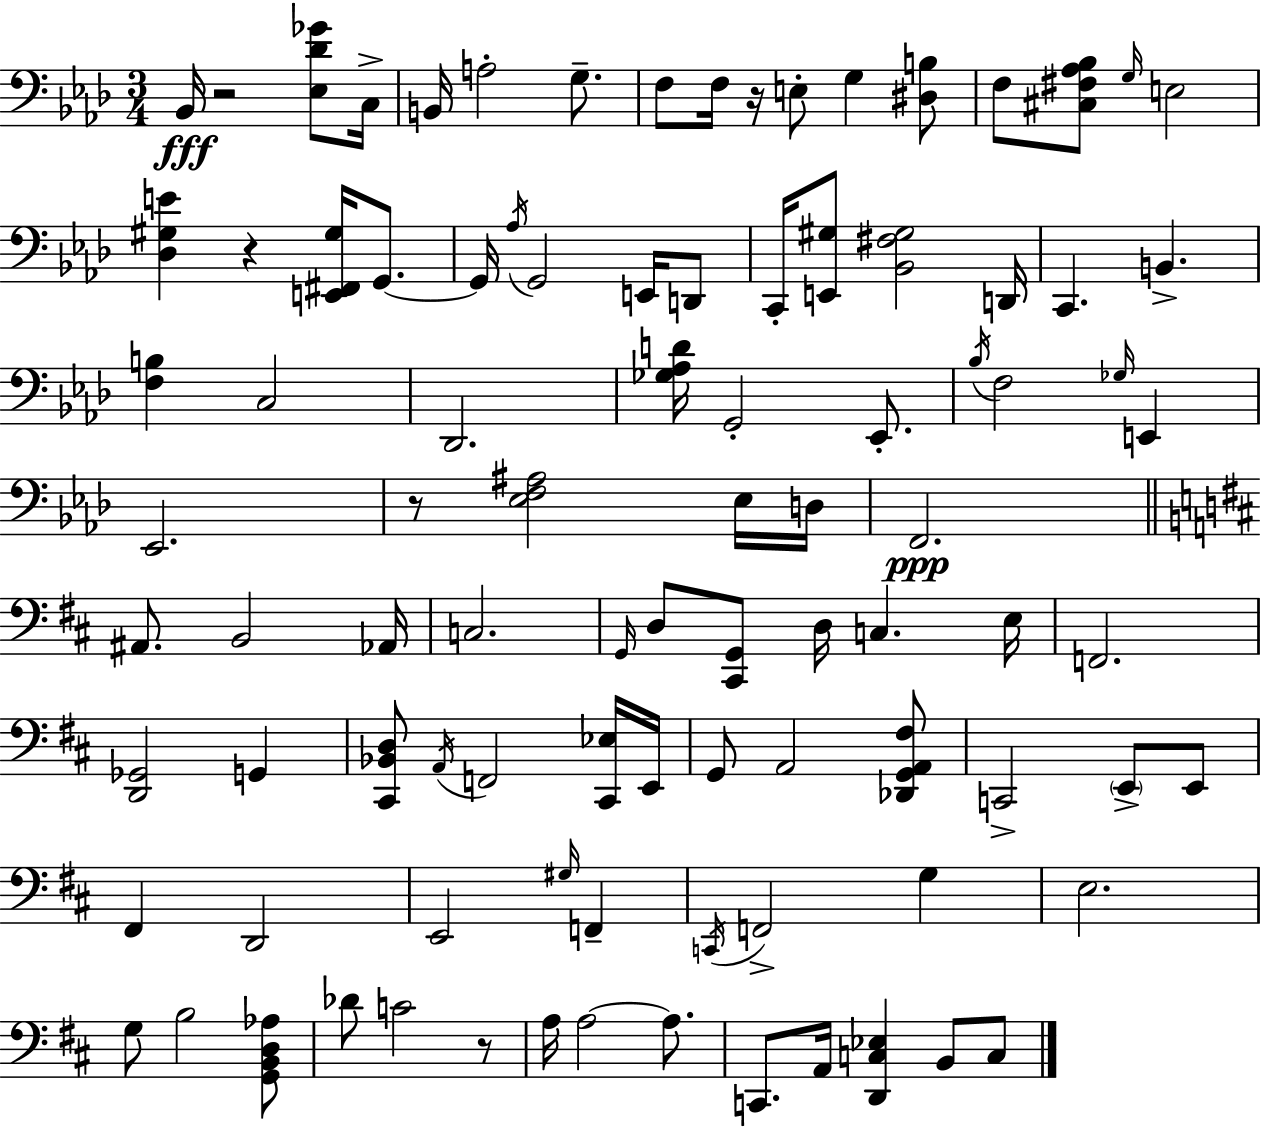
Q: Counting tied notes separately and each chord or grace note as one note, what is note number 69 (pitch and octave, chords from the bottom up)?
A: F#2